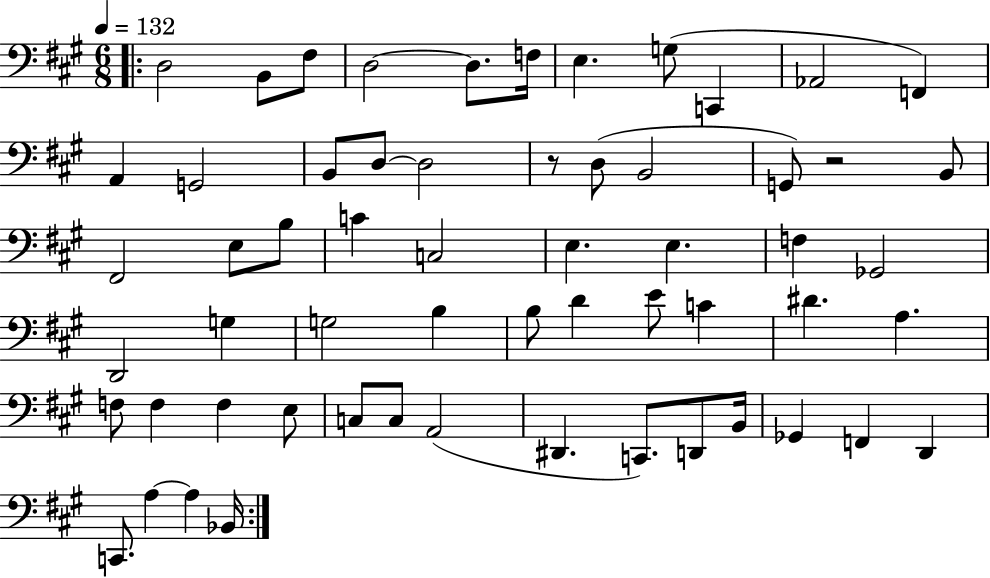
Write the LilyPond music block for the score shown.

{
  \clef bass
  \numericTimeSignature
  \time 6/8
  \key a \major
  \tempo 4 = 132
  \repeat volta 2 { \bar ".|:" d2 b,8 fis8 | d2~ d8. f16 | e4. g8( c,4 | aes,2 f,4) | \break a,4 g,2 | b,8 d8~ d2 | r8 d8( b,2 | g,8) r2 b,8 | \break fis,2 e8 b8 | c'4 c2 | e4. e4. | f4 ges,2 | \break d,2 g4 | g2 b4 | b8 d'4 e'8 c'4 | dis'4. a4. | \break f8 f4 f4 e8 | c8 c8 a,2( | dis,4. c,8.) d,8 b,16 | ges,4 f,4 d,4 | \break c,8. a4~ a4 bes,16 | }
}